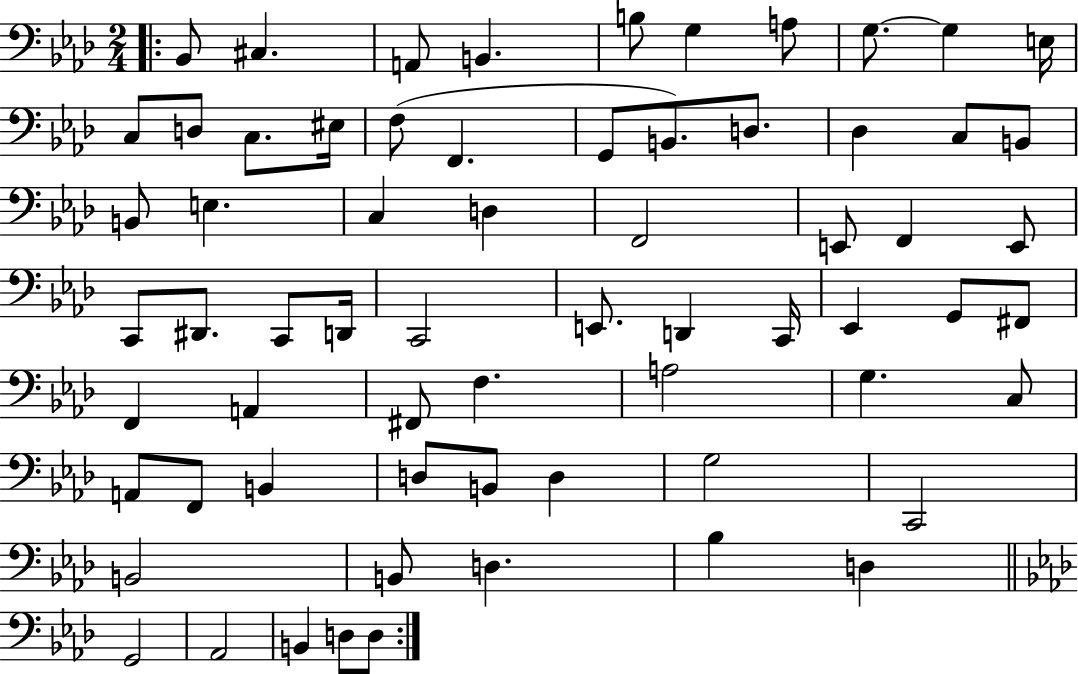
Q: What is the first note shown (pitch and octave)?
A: Bb2